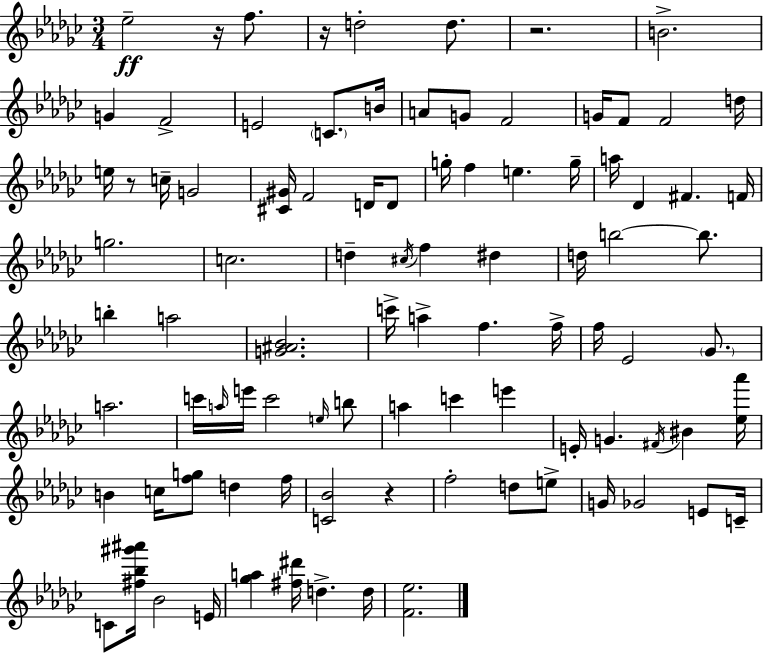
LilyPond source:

{
  \clef treble
  \numericTimeSignature
  \time 3/4
  \key ees \minor
  ees''2--\ff r16 f''8. | r16 d''2-. d''8. | r2. | b'2.-> | \break g'4 f'2-> | e'2 \parenthesize c'8. b'16 | a'8 g'8 f'2 | g'16 f'8 f'2 d''16 | \break e''16 r8 c''16-- g'2 | <cis' gis'>16 f'2 d'16 d'8 | g''16-. f''4 e''4. g''16-- | a''16 des'4 fis'4. f'16 | \break g''2. | c''2. | d''4-- \acciaccatura { cis''16 } f''4 dis''4 | d''16 b''2~ b''8. | \break b''4-. a''2 | <g' ais' bes'>2. | c'''16-> a''4-> f''4. f''16-> | f''16 ees'2 \parenthesize ges'8. | \break a''2. | c'''16 \grace { a''16 } e'''16 c'''2 \grace { e''16 } b''8 | a''4 c'''4 e'''4 | e'16-. g'4. \acciaccatura { fis'16 } bis'4 <ees'' aes'''>16 | \break b'4 c''16 <f'' g''>8 d''4 f''16 | <c' bes'>2 r4 | f''2-. d''8 e''8-> | g'16 ges'2 e'8 c'16-- | \break c'8 <fis'' bes'' gis''' ais'''>16 bes'2 e'16 | <ges'' a''>4 <fis'' dis'''>16 d''4.-> d''16 | <f' ees''>2. | \bar "|."
}